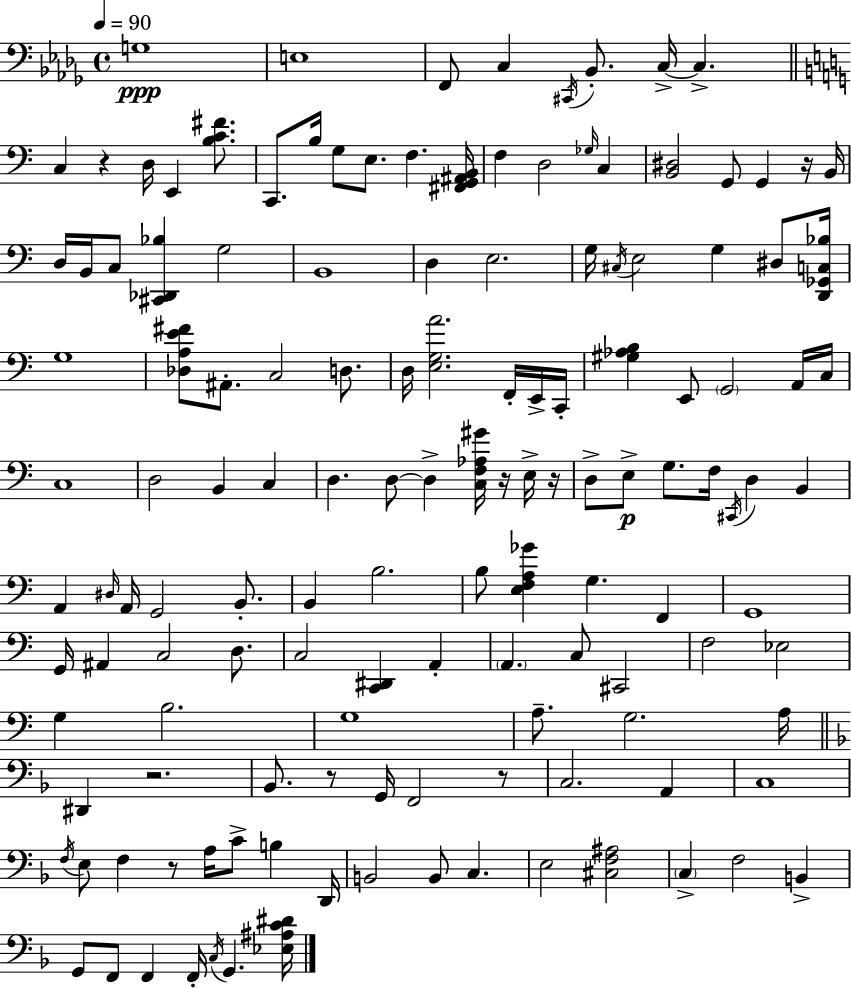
X:1
T:
M:C
L:1/8
Q:1/4=90
K:Bbm clef=bass
!ppp!=G,8 | =E,8 | F,, C,2 {/^C,,/2} .B,,3/2 !accent!=C,/2- !accent!=C,3 ||
K:C clef=bass
C,2 z2 D,/2 E,,2 [B,C^F]3/2 | C,,3/2 B,/2 G, E,3/2 F,3 [^F,,G,,^A,,B,,]/2 | F,2 D,4 {_G,/2} C,2 | [B,,^D,]4 G,, G,,2 z/2 B,,/2 |
D,/2 B,,/2 C, [^C,,_D,,_B,]2 G,4 | B,,8 | D,2 E,6 | G,/2 {/^C,/2} E,4 G,2 ^D, [=D,,_G,,=C,_B,]/2 |
G,8 | [_D,A,E^F] .^A,,3/2 C,4 =D,3/2 | D,/2 [E,G,A]6 .F,,/2 !accent!E,,/2 .C,,/2 | [^G,_A,B,]2 E,, =G,,4 =A,,/2 C,/2 |
C,8 | D,4 B,,2 C,2 | D,3 D,- !accent!D,2 [C,F,_A,^G]/2 z/2 !accent!E,/2 z/2 | !accent!D, !p!!accent!E, G,3/2 F,/2 {/^C,,/2} D,2 B,,2 |
A,,2 {^D,/2} A,,/2 G,,4 .B,,3/2 | B,,2 B,6 | B, [E,F,A,_G]2 =G,3 F,,2 | G,,8 |
G,,/2 ^A,,2 C,4 D,3/2 | C,4 [C,,^D,,]2 .A,,2 | A,,3 C, ^C,,4 | F,4 _E,4 |
G,2 B,6 | G,8 | !tenuto!A,3/2 G,6 A,/2 ||
K:Dm clef=bass
^D,,2 z6 | B,,3/2 z G,,/2 F,,4 z | C,6 A,,2 | C,8 |
{/F,/2} E, F,2 z A,/2 !accent!C =B,2 D,,/2 | =B,,4 =B,, C,3 | E,4 [^C,F,^A,]4 | !accent!C,2 F,4 !accent!=B,,2 |
G,, F,, F,,2 .F,,/2 {/C,/2} G,,3 [_E,^A,C^D]/2 |]